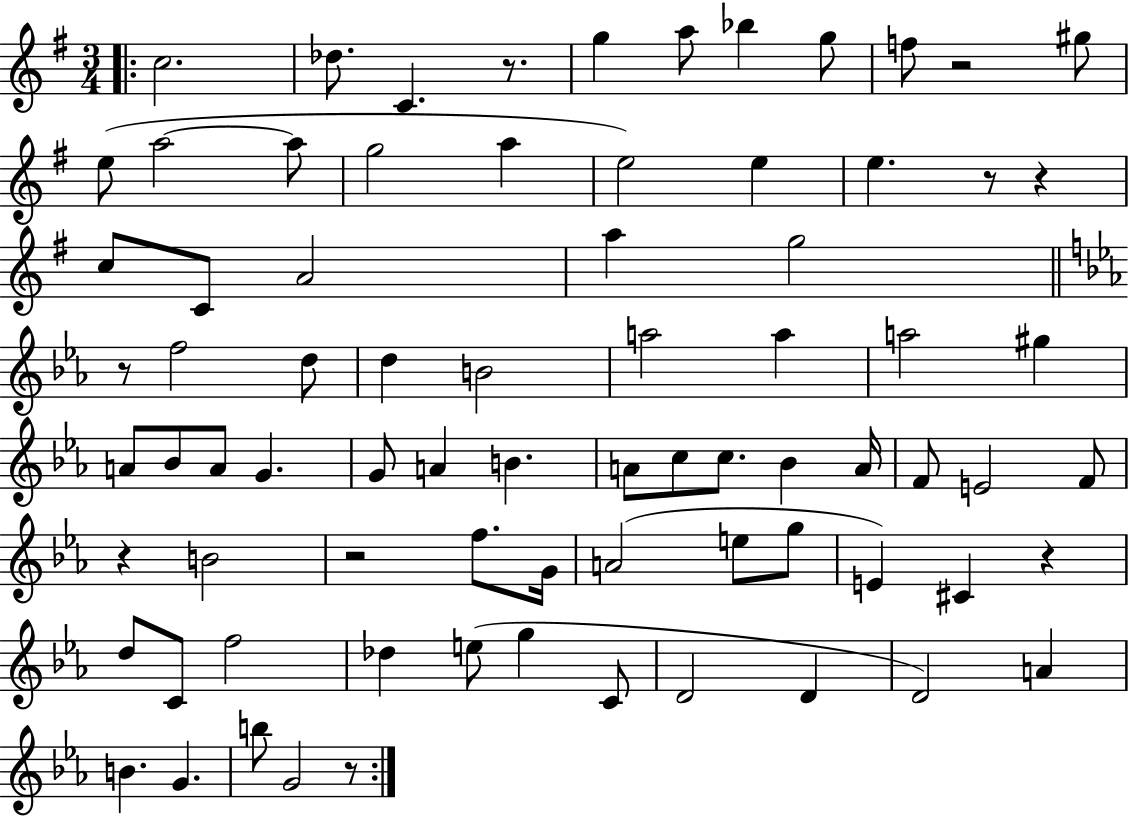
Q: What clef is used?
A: treble